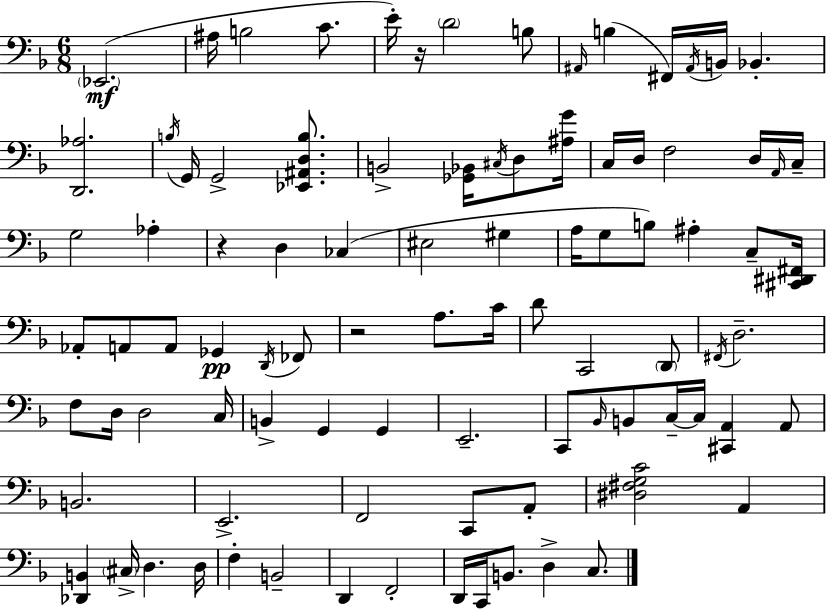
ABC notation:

X:1
T:
M:6/8
L:1/8
K:Dm clef=bass
(!mf!_E,,6 | ^A,/2 =B,4 C3/2 | .E/2) z/2 D4 =B, | {^A,,/2} (=B,2 ^F,,/2) {/^A,,/2} =B,,/2 ._B,,3 |
[D,,_A,]6 | {/=B,/2} G,,/2 !accent!G,,4 [_E,,^A,,D,=B,]3/2 | !accent!=B,,4 [_G,,_B,,]/2 {/^C,/2} D, [^A,=G]/2 | C,/2 D,/2 F,4 D,/2 {A,,/2} !tenuto!C,/2 |
G,4 ._A,2 | z2 D,2 (_C,2 | ^E,4 ^G,2 | A,/2 G, =B,) .^A,2 !tenuto!C, [^C,,^D,,^F,,]/2 |
._A,, =A,, =A,, !pp!_G,,2 {/D,,/2} _F,, | z4 A,3/2 C/2 | D C,,4 D,, | {/^F,,/2} !tenuto!D,6 |
F, D,/2 D,4 C,/2 | !accent!=B,,2 G,,2 G,,2 | !tenuto!E,,6 | C,, {B,,/2} =B,, !tenuto!C,/2- C,/2 [^C,,A,,]2 A,, |
=B,,6 | !accent!E,,6 | F,,4 C,, .A,, | [^D,^F,G,C]4 A,,2 |
[_D,,=B,,]2 !accent!^C,/2 =D,3 =D,/2 | .F,2 !tenuto!=B,,4 | D,,2 .F,,4 | D,,/2 C,,/2 =B,,3/2 !accent!D,2 C,3/2 |]